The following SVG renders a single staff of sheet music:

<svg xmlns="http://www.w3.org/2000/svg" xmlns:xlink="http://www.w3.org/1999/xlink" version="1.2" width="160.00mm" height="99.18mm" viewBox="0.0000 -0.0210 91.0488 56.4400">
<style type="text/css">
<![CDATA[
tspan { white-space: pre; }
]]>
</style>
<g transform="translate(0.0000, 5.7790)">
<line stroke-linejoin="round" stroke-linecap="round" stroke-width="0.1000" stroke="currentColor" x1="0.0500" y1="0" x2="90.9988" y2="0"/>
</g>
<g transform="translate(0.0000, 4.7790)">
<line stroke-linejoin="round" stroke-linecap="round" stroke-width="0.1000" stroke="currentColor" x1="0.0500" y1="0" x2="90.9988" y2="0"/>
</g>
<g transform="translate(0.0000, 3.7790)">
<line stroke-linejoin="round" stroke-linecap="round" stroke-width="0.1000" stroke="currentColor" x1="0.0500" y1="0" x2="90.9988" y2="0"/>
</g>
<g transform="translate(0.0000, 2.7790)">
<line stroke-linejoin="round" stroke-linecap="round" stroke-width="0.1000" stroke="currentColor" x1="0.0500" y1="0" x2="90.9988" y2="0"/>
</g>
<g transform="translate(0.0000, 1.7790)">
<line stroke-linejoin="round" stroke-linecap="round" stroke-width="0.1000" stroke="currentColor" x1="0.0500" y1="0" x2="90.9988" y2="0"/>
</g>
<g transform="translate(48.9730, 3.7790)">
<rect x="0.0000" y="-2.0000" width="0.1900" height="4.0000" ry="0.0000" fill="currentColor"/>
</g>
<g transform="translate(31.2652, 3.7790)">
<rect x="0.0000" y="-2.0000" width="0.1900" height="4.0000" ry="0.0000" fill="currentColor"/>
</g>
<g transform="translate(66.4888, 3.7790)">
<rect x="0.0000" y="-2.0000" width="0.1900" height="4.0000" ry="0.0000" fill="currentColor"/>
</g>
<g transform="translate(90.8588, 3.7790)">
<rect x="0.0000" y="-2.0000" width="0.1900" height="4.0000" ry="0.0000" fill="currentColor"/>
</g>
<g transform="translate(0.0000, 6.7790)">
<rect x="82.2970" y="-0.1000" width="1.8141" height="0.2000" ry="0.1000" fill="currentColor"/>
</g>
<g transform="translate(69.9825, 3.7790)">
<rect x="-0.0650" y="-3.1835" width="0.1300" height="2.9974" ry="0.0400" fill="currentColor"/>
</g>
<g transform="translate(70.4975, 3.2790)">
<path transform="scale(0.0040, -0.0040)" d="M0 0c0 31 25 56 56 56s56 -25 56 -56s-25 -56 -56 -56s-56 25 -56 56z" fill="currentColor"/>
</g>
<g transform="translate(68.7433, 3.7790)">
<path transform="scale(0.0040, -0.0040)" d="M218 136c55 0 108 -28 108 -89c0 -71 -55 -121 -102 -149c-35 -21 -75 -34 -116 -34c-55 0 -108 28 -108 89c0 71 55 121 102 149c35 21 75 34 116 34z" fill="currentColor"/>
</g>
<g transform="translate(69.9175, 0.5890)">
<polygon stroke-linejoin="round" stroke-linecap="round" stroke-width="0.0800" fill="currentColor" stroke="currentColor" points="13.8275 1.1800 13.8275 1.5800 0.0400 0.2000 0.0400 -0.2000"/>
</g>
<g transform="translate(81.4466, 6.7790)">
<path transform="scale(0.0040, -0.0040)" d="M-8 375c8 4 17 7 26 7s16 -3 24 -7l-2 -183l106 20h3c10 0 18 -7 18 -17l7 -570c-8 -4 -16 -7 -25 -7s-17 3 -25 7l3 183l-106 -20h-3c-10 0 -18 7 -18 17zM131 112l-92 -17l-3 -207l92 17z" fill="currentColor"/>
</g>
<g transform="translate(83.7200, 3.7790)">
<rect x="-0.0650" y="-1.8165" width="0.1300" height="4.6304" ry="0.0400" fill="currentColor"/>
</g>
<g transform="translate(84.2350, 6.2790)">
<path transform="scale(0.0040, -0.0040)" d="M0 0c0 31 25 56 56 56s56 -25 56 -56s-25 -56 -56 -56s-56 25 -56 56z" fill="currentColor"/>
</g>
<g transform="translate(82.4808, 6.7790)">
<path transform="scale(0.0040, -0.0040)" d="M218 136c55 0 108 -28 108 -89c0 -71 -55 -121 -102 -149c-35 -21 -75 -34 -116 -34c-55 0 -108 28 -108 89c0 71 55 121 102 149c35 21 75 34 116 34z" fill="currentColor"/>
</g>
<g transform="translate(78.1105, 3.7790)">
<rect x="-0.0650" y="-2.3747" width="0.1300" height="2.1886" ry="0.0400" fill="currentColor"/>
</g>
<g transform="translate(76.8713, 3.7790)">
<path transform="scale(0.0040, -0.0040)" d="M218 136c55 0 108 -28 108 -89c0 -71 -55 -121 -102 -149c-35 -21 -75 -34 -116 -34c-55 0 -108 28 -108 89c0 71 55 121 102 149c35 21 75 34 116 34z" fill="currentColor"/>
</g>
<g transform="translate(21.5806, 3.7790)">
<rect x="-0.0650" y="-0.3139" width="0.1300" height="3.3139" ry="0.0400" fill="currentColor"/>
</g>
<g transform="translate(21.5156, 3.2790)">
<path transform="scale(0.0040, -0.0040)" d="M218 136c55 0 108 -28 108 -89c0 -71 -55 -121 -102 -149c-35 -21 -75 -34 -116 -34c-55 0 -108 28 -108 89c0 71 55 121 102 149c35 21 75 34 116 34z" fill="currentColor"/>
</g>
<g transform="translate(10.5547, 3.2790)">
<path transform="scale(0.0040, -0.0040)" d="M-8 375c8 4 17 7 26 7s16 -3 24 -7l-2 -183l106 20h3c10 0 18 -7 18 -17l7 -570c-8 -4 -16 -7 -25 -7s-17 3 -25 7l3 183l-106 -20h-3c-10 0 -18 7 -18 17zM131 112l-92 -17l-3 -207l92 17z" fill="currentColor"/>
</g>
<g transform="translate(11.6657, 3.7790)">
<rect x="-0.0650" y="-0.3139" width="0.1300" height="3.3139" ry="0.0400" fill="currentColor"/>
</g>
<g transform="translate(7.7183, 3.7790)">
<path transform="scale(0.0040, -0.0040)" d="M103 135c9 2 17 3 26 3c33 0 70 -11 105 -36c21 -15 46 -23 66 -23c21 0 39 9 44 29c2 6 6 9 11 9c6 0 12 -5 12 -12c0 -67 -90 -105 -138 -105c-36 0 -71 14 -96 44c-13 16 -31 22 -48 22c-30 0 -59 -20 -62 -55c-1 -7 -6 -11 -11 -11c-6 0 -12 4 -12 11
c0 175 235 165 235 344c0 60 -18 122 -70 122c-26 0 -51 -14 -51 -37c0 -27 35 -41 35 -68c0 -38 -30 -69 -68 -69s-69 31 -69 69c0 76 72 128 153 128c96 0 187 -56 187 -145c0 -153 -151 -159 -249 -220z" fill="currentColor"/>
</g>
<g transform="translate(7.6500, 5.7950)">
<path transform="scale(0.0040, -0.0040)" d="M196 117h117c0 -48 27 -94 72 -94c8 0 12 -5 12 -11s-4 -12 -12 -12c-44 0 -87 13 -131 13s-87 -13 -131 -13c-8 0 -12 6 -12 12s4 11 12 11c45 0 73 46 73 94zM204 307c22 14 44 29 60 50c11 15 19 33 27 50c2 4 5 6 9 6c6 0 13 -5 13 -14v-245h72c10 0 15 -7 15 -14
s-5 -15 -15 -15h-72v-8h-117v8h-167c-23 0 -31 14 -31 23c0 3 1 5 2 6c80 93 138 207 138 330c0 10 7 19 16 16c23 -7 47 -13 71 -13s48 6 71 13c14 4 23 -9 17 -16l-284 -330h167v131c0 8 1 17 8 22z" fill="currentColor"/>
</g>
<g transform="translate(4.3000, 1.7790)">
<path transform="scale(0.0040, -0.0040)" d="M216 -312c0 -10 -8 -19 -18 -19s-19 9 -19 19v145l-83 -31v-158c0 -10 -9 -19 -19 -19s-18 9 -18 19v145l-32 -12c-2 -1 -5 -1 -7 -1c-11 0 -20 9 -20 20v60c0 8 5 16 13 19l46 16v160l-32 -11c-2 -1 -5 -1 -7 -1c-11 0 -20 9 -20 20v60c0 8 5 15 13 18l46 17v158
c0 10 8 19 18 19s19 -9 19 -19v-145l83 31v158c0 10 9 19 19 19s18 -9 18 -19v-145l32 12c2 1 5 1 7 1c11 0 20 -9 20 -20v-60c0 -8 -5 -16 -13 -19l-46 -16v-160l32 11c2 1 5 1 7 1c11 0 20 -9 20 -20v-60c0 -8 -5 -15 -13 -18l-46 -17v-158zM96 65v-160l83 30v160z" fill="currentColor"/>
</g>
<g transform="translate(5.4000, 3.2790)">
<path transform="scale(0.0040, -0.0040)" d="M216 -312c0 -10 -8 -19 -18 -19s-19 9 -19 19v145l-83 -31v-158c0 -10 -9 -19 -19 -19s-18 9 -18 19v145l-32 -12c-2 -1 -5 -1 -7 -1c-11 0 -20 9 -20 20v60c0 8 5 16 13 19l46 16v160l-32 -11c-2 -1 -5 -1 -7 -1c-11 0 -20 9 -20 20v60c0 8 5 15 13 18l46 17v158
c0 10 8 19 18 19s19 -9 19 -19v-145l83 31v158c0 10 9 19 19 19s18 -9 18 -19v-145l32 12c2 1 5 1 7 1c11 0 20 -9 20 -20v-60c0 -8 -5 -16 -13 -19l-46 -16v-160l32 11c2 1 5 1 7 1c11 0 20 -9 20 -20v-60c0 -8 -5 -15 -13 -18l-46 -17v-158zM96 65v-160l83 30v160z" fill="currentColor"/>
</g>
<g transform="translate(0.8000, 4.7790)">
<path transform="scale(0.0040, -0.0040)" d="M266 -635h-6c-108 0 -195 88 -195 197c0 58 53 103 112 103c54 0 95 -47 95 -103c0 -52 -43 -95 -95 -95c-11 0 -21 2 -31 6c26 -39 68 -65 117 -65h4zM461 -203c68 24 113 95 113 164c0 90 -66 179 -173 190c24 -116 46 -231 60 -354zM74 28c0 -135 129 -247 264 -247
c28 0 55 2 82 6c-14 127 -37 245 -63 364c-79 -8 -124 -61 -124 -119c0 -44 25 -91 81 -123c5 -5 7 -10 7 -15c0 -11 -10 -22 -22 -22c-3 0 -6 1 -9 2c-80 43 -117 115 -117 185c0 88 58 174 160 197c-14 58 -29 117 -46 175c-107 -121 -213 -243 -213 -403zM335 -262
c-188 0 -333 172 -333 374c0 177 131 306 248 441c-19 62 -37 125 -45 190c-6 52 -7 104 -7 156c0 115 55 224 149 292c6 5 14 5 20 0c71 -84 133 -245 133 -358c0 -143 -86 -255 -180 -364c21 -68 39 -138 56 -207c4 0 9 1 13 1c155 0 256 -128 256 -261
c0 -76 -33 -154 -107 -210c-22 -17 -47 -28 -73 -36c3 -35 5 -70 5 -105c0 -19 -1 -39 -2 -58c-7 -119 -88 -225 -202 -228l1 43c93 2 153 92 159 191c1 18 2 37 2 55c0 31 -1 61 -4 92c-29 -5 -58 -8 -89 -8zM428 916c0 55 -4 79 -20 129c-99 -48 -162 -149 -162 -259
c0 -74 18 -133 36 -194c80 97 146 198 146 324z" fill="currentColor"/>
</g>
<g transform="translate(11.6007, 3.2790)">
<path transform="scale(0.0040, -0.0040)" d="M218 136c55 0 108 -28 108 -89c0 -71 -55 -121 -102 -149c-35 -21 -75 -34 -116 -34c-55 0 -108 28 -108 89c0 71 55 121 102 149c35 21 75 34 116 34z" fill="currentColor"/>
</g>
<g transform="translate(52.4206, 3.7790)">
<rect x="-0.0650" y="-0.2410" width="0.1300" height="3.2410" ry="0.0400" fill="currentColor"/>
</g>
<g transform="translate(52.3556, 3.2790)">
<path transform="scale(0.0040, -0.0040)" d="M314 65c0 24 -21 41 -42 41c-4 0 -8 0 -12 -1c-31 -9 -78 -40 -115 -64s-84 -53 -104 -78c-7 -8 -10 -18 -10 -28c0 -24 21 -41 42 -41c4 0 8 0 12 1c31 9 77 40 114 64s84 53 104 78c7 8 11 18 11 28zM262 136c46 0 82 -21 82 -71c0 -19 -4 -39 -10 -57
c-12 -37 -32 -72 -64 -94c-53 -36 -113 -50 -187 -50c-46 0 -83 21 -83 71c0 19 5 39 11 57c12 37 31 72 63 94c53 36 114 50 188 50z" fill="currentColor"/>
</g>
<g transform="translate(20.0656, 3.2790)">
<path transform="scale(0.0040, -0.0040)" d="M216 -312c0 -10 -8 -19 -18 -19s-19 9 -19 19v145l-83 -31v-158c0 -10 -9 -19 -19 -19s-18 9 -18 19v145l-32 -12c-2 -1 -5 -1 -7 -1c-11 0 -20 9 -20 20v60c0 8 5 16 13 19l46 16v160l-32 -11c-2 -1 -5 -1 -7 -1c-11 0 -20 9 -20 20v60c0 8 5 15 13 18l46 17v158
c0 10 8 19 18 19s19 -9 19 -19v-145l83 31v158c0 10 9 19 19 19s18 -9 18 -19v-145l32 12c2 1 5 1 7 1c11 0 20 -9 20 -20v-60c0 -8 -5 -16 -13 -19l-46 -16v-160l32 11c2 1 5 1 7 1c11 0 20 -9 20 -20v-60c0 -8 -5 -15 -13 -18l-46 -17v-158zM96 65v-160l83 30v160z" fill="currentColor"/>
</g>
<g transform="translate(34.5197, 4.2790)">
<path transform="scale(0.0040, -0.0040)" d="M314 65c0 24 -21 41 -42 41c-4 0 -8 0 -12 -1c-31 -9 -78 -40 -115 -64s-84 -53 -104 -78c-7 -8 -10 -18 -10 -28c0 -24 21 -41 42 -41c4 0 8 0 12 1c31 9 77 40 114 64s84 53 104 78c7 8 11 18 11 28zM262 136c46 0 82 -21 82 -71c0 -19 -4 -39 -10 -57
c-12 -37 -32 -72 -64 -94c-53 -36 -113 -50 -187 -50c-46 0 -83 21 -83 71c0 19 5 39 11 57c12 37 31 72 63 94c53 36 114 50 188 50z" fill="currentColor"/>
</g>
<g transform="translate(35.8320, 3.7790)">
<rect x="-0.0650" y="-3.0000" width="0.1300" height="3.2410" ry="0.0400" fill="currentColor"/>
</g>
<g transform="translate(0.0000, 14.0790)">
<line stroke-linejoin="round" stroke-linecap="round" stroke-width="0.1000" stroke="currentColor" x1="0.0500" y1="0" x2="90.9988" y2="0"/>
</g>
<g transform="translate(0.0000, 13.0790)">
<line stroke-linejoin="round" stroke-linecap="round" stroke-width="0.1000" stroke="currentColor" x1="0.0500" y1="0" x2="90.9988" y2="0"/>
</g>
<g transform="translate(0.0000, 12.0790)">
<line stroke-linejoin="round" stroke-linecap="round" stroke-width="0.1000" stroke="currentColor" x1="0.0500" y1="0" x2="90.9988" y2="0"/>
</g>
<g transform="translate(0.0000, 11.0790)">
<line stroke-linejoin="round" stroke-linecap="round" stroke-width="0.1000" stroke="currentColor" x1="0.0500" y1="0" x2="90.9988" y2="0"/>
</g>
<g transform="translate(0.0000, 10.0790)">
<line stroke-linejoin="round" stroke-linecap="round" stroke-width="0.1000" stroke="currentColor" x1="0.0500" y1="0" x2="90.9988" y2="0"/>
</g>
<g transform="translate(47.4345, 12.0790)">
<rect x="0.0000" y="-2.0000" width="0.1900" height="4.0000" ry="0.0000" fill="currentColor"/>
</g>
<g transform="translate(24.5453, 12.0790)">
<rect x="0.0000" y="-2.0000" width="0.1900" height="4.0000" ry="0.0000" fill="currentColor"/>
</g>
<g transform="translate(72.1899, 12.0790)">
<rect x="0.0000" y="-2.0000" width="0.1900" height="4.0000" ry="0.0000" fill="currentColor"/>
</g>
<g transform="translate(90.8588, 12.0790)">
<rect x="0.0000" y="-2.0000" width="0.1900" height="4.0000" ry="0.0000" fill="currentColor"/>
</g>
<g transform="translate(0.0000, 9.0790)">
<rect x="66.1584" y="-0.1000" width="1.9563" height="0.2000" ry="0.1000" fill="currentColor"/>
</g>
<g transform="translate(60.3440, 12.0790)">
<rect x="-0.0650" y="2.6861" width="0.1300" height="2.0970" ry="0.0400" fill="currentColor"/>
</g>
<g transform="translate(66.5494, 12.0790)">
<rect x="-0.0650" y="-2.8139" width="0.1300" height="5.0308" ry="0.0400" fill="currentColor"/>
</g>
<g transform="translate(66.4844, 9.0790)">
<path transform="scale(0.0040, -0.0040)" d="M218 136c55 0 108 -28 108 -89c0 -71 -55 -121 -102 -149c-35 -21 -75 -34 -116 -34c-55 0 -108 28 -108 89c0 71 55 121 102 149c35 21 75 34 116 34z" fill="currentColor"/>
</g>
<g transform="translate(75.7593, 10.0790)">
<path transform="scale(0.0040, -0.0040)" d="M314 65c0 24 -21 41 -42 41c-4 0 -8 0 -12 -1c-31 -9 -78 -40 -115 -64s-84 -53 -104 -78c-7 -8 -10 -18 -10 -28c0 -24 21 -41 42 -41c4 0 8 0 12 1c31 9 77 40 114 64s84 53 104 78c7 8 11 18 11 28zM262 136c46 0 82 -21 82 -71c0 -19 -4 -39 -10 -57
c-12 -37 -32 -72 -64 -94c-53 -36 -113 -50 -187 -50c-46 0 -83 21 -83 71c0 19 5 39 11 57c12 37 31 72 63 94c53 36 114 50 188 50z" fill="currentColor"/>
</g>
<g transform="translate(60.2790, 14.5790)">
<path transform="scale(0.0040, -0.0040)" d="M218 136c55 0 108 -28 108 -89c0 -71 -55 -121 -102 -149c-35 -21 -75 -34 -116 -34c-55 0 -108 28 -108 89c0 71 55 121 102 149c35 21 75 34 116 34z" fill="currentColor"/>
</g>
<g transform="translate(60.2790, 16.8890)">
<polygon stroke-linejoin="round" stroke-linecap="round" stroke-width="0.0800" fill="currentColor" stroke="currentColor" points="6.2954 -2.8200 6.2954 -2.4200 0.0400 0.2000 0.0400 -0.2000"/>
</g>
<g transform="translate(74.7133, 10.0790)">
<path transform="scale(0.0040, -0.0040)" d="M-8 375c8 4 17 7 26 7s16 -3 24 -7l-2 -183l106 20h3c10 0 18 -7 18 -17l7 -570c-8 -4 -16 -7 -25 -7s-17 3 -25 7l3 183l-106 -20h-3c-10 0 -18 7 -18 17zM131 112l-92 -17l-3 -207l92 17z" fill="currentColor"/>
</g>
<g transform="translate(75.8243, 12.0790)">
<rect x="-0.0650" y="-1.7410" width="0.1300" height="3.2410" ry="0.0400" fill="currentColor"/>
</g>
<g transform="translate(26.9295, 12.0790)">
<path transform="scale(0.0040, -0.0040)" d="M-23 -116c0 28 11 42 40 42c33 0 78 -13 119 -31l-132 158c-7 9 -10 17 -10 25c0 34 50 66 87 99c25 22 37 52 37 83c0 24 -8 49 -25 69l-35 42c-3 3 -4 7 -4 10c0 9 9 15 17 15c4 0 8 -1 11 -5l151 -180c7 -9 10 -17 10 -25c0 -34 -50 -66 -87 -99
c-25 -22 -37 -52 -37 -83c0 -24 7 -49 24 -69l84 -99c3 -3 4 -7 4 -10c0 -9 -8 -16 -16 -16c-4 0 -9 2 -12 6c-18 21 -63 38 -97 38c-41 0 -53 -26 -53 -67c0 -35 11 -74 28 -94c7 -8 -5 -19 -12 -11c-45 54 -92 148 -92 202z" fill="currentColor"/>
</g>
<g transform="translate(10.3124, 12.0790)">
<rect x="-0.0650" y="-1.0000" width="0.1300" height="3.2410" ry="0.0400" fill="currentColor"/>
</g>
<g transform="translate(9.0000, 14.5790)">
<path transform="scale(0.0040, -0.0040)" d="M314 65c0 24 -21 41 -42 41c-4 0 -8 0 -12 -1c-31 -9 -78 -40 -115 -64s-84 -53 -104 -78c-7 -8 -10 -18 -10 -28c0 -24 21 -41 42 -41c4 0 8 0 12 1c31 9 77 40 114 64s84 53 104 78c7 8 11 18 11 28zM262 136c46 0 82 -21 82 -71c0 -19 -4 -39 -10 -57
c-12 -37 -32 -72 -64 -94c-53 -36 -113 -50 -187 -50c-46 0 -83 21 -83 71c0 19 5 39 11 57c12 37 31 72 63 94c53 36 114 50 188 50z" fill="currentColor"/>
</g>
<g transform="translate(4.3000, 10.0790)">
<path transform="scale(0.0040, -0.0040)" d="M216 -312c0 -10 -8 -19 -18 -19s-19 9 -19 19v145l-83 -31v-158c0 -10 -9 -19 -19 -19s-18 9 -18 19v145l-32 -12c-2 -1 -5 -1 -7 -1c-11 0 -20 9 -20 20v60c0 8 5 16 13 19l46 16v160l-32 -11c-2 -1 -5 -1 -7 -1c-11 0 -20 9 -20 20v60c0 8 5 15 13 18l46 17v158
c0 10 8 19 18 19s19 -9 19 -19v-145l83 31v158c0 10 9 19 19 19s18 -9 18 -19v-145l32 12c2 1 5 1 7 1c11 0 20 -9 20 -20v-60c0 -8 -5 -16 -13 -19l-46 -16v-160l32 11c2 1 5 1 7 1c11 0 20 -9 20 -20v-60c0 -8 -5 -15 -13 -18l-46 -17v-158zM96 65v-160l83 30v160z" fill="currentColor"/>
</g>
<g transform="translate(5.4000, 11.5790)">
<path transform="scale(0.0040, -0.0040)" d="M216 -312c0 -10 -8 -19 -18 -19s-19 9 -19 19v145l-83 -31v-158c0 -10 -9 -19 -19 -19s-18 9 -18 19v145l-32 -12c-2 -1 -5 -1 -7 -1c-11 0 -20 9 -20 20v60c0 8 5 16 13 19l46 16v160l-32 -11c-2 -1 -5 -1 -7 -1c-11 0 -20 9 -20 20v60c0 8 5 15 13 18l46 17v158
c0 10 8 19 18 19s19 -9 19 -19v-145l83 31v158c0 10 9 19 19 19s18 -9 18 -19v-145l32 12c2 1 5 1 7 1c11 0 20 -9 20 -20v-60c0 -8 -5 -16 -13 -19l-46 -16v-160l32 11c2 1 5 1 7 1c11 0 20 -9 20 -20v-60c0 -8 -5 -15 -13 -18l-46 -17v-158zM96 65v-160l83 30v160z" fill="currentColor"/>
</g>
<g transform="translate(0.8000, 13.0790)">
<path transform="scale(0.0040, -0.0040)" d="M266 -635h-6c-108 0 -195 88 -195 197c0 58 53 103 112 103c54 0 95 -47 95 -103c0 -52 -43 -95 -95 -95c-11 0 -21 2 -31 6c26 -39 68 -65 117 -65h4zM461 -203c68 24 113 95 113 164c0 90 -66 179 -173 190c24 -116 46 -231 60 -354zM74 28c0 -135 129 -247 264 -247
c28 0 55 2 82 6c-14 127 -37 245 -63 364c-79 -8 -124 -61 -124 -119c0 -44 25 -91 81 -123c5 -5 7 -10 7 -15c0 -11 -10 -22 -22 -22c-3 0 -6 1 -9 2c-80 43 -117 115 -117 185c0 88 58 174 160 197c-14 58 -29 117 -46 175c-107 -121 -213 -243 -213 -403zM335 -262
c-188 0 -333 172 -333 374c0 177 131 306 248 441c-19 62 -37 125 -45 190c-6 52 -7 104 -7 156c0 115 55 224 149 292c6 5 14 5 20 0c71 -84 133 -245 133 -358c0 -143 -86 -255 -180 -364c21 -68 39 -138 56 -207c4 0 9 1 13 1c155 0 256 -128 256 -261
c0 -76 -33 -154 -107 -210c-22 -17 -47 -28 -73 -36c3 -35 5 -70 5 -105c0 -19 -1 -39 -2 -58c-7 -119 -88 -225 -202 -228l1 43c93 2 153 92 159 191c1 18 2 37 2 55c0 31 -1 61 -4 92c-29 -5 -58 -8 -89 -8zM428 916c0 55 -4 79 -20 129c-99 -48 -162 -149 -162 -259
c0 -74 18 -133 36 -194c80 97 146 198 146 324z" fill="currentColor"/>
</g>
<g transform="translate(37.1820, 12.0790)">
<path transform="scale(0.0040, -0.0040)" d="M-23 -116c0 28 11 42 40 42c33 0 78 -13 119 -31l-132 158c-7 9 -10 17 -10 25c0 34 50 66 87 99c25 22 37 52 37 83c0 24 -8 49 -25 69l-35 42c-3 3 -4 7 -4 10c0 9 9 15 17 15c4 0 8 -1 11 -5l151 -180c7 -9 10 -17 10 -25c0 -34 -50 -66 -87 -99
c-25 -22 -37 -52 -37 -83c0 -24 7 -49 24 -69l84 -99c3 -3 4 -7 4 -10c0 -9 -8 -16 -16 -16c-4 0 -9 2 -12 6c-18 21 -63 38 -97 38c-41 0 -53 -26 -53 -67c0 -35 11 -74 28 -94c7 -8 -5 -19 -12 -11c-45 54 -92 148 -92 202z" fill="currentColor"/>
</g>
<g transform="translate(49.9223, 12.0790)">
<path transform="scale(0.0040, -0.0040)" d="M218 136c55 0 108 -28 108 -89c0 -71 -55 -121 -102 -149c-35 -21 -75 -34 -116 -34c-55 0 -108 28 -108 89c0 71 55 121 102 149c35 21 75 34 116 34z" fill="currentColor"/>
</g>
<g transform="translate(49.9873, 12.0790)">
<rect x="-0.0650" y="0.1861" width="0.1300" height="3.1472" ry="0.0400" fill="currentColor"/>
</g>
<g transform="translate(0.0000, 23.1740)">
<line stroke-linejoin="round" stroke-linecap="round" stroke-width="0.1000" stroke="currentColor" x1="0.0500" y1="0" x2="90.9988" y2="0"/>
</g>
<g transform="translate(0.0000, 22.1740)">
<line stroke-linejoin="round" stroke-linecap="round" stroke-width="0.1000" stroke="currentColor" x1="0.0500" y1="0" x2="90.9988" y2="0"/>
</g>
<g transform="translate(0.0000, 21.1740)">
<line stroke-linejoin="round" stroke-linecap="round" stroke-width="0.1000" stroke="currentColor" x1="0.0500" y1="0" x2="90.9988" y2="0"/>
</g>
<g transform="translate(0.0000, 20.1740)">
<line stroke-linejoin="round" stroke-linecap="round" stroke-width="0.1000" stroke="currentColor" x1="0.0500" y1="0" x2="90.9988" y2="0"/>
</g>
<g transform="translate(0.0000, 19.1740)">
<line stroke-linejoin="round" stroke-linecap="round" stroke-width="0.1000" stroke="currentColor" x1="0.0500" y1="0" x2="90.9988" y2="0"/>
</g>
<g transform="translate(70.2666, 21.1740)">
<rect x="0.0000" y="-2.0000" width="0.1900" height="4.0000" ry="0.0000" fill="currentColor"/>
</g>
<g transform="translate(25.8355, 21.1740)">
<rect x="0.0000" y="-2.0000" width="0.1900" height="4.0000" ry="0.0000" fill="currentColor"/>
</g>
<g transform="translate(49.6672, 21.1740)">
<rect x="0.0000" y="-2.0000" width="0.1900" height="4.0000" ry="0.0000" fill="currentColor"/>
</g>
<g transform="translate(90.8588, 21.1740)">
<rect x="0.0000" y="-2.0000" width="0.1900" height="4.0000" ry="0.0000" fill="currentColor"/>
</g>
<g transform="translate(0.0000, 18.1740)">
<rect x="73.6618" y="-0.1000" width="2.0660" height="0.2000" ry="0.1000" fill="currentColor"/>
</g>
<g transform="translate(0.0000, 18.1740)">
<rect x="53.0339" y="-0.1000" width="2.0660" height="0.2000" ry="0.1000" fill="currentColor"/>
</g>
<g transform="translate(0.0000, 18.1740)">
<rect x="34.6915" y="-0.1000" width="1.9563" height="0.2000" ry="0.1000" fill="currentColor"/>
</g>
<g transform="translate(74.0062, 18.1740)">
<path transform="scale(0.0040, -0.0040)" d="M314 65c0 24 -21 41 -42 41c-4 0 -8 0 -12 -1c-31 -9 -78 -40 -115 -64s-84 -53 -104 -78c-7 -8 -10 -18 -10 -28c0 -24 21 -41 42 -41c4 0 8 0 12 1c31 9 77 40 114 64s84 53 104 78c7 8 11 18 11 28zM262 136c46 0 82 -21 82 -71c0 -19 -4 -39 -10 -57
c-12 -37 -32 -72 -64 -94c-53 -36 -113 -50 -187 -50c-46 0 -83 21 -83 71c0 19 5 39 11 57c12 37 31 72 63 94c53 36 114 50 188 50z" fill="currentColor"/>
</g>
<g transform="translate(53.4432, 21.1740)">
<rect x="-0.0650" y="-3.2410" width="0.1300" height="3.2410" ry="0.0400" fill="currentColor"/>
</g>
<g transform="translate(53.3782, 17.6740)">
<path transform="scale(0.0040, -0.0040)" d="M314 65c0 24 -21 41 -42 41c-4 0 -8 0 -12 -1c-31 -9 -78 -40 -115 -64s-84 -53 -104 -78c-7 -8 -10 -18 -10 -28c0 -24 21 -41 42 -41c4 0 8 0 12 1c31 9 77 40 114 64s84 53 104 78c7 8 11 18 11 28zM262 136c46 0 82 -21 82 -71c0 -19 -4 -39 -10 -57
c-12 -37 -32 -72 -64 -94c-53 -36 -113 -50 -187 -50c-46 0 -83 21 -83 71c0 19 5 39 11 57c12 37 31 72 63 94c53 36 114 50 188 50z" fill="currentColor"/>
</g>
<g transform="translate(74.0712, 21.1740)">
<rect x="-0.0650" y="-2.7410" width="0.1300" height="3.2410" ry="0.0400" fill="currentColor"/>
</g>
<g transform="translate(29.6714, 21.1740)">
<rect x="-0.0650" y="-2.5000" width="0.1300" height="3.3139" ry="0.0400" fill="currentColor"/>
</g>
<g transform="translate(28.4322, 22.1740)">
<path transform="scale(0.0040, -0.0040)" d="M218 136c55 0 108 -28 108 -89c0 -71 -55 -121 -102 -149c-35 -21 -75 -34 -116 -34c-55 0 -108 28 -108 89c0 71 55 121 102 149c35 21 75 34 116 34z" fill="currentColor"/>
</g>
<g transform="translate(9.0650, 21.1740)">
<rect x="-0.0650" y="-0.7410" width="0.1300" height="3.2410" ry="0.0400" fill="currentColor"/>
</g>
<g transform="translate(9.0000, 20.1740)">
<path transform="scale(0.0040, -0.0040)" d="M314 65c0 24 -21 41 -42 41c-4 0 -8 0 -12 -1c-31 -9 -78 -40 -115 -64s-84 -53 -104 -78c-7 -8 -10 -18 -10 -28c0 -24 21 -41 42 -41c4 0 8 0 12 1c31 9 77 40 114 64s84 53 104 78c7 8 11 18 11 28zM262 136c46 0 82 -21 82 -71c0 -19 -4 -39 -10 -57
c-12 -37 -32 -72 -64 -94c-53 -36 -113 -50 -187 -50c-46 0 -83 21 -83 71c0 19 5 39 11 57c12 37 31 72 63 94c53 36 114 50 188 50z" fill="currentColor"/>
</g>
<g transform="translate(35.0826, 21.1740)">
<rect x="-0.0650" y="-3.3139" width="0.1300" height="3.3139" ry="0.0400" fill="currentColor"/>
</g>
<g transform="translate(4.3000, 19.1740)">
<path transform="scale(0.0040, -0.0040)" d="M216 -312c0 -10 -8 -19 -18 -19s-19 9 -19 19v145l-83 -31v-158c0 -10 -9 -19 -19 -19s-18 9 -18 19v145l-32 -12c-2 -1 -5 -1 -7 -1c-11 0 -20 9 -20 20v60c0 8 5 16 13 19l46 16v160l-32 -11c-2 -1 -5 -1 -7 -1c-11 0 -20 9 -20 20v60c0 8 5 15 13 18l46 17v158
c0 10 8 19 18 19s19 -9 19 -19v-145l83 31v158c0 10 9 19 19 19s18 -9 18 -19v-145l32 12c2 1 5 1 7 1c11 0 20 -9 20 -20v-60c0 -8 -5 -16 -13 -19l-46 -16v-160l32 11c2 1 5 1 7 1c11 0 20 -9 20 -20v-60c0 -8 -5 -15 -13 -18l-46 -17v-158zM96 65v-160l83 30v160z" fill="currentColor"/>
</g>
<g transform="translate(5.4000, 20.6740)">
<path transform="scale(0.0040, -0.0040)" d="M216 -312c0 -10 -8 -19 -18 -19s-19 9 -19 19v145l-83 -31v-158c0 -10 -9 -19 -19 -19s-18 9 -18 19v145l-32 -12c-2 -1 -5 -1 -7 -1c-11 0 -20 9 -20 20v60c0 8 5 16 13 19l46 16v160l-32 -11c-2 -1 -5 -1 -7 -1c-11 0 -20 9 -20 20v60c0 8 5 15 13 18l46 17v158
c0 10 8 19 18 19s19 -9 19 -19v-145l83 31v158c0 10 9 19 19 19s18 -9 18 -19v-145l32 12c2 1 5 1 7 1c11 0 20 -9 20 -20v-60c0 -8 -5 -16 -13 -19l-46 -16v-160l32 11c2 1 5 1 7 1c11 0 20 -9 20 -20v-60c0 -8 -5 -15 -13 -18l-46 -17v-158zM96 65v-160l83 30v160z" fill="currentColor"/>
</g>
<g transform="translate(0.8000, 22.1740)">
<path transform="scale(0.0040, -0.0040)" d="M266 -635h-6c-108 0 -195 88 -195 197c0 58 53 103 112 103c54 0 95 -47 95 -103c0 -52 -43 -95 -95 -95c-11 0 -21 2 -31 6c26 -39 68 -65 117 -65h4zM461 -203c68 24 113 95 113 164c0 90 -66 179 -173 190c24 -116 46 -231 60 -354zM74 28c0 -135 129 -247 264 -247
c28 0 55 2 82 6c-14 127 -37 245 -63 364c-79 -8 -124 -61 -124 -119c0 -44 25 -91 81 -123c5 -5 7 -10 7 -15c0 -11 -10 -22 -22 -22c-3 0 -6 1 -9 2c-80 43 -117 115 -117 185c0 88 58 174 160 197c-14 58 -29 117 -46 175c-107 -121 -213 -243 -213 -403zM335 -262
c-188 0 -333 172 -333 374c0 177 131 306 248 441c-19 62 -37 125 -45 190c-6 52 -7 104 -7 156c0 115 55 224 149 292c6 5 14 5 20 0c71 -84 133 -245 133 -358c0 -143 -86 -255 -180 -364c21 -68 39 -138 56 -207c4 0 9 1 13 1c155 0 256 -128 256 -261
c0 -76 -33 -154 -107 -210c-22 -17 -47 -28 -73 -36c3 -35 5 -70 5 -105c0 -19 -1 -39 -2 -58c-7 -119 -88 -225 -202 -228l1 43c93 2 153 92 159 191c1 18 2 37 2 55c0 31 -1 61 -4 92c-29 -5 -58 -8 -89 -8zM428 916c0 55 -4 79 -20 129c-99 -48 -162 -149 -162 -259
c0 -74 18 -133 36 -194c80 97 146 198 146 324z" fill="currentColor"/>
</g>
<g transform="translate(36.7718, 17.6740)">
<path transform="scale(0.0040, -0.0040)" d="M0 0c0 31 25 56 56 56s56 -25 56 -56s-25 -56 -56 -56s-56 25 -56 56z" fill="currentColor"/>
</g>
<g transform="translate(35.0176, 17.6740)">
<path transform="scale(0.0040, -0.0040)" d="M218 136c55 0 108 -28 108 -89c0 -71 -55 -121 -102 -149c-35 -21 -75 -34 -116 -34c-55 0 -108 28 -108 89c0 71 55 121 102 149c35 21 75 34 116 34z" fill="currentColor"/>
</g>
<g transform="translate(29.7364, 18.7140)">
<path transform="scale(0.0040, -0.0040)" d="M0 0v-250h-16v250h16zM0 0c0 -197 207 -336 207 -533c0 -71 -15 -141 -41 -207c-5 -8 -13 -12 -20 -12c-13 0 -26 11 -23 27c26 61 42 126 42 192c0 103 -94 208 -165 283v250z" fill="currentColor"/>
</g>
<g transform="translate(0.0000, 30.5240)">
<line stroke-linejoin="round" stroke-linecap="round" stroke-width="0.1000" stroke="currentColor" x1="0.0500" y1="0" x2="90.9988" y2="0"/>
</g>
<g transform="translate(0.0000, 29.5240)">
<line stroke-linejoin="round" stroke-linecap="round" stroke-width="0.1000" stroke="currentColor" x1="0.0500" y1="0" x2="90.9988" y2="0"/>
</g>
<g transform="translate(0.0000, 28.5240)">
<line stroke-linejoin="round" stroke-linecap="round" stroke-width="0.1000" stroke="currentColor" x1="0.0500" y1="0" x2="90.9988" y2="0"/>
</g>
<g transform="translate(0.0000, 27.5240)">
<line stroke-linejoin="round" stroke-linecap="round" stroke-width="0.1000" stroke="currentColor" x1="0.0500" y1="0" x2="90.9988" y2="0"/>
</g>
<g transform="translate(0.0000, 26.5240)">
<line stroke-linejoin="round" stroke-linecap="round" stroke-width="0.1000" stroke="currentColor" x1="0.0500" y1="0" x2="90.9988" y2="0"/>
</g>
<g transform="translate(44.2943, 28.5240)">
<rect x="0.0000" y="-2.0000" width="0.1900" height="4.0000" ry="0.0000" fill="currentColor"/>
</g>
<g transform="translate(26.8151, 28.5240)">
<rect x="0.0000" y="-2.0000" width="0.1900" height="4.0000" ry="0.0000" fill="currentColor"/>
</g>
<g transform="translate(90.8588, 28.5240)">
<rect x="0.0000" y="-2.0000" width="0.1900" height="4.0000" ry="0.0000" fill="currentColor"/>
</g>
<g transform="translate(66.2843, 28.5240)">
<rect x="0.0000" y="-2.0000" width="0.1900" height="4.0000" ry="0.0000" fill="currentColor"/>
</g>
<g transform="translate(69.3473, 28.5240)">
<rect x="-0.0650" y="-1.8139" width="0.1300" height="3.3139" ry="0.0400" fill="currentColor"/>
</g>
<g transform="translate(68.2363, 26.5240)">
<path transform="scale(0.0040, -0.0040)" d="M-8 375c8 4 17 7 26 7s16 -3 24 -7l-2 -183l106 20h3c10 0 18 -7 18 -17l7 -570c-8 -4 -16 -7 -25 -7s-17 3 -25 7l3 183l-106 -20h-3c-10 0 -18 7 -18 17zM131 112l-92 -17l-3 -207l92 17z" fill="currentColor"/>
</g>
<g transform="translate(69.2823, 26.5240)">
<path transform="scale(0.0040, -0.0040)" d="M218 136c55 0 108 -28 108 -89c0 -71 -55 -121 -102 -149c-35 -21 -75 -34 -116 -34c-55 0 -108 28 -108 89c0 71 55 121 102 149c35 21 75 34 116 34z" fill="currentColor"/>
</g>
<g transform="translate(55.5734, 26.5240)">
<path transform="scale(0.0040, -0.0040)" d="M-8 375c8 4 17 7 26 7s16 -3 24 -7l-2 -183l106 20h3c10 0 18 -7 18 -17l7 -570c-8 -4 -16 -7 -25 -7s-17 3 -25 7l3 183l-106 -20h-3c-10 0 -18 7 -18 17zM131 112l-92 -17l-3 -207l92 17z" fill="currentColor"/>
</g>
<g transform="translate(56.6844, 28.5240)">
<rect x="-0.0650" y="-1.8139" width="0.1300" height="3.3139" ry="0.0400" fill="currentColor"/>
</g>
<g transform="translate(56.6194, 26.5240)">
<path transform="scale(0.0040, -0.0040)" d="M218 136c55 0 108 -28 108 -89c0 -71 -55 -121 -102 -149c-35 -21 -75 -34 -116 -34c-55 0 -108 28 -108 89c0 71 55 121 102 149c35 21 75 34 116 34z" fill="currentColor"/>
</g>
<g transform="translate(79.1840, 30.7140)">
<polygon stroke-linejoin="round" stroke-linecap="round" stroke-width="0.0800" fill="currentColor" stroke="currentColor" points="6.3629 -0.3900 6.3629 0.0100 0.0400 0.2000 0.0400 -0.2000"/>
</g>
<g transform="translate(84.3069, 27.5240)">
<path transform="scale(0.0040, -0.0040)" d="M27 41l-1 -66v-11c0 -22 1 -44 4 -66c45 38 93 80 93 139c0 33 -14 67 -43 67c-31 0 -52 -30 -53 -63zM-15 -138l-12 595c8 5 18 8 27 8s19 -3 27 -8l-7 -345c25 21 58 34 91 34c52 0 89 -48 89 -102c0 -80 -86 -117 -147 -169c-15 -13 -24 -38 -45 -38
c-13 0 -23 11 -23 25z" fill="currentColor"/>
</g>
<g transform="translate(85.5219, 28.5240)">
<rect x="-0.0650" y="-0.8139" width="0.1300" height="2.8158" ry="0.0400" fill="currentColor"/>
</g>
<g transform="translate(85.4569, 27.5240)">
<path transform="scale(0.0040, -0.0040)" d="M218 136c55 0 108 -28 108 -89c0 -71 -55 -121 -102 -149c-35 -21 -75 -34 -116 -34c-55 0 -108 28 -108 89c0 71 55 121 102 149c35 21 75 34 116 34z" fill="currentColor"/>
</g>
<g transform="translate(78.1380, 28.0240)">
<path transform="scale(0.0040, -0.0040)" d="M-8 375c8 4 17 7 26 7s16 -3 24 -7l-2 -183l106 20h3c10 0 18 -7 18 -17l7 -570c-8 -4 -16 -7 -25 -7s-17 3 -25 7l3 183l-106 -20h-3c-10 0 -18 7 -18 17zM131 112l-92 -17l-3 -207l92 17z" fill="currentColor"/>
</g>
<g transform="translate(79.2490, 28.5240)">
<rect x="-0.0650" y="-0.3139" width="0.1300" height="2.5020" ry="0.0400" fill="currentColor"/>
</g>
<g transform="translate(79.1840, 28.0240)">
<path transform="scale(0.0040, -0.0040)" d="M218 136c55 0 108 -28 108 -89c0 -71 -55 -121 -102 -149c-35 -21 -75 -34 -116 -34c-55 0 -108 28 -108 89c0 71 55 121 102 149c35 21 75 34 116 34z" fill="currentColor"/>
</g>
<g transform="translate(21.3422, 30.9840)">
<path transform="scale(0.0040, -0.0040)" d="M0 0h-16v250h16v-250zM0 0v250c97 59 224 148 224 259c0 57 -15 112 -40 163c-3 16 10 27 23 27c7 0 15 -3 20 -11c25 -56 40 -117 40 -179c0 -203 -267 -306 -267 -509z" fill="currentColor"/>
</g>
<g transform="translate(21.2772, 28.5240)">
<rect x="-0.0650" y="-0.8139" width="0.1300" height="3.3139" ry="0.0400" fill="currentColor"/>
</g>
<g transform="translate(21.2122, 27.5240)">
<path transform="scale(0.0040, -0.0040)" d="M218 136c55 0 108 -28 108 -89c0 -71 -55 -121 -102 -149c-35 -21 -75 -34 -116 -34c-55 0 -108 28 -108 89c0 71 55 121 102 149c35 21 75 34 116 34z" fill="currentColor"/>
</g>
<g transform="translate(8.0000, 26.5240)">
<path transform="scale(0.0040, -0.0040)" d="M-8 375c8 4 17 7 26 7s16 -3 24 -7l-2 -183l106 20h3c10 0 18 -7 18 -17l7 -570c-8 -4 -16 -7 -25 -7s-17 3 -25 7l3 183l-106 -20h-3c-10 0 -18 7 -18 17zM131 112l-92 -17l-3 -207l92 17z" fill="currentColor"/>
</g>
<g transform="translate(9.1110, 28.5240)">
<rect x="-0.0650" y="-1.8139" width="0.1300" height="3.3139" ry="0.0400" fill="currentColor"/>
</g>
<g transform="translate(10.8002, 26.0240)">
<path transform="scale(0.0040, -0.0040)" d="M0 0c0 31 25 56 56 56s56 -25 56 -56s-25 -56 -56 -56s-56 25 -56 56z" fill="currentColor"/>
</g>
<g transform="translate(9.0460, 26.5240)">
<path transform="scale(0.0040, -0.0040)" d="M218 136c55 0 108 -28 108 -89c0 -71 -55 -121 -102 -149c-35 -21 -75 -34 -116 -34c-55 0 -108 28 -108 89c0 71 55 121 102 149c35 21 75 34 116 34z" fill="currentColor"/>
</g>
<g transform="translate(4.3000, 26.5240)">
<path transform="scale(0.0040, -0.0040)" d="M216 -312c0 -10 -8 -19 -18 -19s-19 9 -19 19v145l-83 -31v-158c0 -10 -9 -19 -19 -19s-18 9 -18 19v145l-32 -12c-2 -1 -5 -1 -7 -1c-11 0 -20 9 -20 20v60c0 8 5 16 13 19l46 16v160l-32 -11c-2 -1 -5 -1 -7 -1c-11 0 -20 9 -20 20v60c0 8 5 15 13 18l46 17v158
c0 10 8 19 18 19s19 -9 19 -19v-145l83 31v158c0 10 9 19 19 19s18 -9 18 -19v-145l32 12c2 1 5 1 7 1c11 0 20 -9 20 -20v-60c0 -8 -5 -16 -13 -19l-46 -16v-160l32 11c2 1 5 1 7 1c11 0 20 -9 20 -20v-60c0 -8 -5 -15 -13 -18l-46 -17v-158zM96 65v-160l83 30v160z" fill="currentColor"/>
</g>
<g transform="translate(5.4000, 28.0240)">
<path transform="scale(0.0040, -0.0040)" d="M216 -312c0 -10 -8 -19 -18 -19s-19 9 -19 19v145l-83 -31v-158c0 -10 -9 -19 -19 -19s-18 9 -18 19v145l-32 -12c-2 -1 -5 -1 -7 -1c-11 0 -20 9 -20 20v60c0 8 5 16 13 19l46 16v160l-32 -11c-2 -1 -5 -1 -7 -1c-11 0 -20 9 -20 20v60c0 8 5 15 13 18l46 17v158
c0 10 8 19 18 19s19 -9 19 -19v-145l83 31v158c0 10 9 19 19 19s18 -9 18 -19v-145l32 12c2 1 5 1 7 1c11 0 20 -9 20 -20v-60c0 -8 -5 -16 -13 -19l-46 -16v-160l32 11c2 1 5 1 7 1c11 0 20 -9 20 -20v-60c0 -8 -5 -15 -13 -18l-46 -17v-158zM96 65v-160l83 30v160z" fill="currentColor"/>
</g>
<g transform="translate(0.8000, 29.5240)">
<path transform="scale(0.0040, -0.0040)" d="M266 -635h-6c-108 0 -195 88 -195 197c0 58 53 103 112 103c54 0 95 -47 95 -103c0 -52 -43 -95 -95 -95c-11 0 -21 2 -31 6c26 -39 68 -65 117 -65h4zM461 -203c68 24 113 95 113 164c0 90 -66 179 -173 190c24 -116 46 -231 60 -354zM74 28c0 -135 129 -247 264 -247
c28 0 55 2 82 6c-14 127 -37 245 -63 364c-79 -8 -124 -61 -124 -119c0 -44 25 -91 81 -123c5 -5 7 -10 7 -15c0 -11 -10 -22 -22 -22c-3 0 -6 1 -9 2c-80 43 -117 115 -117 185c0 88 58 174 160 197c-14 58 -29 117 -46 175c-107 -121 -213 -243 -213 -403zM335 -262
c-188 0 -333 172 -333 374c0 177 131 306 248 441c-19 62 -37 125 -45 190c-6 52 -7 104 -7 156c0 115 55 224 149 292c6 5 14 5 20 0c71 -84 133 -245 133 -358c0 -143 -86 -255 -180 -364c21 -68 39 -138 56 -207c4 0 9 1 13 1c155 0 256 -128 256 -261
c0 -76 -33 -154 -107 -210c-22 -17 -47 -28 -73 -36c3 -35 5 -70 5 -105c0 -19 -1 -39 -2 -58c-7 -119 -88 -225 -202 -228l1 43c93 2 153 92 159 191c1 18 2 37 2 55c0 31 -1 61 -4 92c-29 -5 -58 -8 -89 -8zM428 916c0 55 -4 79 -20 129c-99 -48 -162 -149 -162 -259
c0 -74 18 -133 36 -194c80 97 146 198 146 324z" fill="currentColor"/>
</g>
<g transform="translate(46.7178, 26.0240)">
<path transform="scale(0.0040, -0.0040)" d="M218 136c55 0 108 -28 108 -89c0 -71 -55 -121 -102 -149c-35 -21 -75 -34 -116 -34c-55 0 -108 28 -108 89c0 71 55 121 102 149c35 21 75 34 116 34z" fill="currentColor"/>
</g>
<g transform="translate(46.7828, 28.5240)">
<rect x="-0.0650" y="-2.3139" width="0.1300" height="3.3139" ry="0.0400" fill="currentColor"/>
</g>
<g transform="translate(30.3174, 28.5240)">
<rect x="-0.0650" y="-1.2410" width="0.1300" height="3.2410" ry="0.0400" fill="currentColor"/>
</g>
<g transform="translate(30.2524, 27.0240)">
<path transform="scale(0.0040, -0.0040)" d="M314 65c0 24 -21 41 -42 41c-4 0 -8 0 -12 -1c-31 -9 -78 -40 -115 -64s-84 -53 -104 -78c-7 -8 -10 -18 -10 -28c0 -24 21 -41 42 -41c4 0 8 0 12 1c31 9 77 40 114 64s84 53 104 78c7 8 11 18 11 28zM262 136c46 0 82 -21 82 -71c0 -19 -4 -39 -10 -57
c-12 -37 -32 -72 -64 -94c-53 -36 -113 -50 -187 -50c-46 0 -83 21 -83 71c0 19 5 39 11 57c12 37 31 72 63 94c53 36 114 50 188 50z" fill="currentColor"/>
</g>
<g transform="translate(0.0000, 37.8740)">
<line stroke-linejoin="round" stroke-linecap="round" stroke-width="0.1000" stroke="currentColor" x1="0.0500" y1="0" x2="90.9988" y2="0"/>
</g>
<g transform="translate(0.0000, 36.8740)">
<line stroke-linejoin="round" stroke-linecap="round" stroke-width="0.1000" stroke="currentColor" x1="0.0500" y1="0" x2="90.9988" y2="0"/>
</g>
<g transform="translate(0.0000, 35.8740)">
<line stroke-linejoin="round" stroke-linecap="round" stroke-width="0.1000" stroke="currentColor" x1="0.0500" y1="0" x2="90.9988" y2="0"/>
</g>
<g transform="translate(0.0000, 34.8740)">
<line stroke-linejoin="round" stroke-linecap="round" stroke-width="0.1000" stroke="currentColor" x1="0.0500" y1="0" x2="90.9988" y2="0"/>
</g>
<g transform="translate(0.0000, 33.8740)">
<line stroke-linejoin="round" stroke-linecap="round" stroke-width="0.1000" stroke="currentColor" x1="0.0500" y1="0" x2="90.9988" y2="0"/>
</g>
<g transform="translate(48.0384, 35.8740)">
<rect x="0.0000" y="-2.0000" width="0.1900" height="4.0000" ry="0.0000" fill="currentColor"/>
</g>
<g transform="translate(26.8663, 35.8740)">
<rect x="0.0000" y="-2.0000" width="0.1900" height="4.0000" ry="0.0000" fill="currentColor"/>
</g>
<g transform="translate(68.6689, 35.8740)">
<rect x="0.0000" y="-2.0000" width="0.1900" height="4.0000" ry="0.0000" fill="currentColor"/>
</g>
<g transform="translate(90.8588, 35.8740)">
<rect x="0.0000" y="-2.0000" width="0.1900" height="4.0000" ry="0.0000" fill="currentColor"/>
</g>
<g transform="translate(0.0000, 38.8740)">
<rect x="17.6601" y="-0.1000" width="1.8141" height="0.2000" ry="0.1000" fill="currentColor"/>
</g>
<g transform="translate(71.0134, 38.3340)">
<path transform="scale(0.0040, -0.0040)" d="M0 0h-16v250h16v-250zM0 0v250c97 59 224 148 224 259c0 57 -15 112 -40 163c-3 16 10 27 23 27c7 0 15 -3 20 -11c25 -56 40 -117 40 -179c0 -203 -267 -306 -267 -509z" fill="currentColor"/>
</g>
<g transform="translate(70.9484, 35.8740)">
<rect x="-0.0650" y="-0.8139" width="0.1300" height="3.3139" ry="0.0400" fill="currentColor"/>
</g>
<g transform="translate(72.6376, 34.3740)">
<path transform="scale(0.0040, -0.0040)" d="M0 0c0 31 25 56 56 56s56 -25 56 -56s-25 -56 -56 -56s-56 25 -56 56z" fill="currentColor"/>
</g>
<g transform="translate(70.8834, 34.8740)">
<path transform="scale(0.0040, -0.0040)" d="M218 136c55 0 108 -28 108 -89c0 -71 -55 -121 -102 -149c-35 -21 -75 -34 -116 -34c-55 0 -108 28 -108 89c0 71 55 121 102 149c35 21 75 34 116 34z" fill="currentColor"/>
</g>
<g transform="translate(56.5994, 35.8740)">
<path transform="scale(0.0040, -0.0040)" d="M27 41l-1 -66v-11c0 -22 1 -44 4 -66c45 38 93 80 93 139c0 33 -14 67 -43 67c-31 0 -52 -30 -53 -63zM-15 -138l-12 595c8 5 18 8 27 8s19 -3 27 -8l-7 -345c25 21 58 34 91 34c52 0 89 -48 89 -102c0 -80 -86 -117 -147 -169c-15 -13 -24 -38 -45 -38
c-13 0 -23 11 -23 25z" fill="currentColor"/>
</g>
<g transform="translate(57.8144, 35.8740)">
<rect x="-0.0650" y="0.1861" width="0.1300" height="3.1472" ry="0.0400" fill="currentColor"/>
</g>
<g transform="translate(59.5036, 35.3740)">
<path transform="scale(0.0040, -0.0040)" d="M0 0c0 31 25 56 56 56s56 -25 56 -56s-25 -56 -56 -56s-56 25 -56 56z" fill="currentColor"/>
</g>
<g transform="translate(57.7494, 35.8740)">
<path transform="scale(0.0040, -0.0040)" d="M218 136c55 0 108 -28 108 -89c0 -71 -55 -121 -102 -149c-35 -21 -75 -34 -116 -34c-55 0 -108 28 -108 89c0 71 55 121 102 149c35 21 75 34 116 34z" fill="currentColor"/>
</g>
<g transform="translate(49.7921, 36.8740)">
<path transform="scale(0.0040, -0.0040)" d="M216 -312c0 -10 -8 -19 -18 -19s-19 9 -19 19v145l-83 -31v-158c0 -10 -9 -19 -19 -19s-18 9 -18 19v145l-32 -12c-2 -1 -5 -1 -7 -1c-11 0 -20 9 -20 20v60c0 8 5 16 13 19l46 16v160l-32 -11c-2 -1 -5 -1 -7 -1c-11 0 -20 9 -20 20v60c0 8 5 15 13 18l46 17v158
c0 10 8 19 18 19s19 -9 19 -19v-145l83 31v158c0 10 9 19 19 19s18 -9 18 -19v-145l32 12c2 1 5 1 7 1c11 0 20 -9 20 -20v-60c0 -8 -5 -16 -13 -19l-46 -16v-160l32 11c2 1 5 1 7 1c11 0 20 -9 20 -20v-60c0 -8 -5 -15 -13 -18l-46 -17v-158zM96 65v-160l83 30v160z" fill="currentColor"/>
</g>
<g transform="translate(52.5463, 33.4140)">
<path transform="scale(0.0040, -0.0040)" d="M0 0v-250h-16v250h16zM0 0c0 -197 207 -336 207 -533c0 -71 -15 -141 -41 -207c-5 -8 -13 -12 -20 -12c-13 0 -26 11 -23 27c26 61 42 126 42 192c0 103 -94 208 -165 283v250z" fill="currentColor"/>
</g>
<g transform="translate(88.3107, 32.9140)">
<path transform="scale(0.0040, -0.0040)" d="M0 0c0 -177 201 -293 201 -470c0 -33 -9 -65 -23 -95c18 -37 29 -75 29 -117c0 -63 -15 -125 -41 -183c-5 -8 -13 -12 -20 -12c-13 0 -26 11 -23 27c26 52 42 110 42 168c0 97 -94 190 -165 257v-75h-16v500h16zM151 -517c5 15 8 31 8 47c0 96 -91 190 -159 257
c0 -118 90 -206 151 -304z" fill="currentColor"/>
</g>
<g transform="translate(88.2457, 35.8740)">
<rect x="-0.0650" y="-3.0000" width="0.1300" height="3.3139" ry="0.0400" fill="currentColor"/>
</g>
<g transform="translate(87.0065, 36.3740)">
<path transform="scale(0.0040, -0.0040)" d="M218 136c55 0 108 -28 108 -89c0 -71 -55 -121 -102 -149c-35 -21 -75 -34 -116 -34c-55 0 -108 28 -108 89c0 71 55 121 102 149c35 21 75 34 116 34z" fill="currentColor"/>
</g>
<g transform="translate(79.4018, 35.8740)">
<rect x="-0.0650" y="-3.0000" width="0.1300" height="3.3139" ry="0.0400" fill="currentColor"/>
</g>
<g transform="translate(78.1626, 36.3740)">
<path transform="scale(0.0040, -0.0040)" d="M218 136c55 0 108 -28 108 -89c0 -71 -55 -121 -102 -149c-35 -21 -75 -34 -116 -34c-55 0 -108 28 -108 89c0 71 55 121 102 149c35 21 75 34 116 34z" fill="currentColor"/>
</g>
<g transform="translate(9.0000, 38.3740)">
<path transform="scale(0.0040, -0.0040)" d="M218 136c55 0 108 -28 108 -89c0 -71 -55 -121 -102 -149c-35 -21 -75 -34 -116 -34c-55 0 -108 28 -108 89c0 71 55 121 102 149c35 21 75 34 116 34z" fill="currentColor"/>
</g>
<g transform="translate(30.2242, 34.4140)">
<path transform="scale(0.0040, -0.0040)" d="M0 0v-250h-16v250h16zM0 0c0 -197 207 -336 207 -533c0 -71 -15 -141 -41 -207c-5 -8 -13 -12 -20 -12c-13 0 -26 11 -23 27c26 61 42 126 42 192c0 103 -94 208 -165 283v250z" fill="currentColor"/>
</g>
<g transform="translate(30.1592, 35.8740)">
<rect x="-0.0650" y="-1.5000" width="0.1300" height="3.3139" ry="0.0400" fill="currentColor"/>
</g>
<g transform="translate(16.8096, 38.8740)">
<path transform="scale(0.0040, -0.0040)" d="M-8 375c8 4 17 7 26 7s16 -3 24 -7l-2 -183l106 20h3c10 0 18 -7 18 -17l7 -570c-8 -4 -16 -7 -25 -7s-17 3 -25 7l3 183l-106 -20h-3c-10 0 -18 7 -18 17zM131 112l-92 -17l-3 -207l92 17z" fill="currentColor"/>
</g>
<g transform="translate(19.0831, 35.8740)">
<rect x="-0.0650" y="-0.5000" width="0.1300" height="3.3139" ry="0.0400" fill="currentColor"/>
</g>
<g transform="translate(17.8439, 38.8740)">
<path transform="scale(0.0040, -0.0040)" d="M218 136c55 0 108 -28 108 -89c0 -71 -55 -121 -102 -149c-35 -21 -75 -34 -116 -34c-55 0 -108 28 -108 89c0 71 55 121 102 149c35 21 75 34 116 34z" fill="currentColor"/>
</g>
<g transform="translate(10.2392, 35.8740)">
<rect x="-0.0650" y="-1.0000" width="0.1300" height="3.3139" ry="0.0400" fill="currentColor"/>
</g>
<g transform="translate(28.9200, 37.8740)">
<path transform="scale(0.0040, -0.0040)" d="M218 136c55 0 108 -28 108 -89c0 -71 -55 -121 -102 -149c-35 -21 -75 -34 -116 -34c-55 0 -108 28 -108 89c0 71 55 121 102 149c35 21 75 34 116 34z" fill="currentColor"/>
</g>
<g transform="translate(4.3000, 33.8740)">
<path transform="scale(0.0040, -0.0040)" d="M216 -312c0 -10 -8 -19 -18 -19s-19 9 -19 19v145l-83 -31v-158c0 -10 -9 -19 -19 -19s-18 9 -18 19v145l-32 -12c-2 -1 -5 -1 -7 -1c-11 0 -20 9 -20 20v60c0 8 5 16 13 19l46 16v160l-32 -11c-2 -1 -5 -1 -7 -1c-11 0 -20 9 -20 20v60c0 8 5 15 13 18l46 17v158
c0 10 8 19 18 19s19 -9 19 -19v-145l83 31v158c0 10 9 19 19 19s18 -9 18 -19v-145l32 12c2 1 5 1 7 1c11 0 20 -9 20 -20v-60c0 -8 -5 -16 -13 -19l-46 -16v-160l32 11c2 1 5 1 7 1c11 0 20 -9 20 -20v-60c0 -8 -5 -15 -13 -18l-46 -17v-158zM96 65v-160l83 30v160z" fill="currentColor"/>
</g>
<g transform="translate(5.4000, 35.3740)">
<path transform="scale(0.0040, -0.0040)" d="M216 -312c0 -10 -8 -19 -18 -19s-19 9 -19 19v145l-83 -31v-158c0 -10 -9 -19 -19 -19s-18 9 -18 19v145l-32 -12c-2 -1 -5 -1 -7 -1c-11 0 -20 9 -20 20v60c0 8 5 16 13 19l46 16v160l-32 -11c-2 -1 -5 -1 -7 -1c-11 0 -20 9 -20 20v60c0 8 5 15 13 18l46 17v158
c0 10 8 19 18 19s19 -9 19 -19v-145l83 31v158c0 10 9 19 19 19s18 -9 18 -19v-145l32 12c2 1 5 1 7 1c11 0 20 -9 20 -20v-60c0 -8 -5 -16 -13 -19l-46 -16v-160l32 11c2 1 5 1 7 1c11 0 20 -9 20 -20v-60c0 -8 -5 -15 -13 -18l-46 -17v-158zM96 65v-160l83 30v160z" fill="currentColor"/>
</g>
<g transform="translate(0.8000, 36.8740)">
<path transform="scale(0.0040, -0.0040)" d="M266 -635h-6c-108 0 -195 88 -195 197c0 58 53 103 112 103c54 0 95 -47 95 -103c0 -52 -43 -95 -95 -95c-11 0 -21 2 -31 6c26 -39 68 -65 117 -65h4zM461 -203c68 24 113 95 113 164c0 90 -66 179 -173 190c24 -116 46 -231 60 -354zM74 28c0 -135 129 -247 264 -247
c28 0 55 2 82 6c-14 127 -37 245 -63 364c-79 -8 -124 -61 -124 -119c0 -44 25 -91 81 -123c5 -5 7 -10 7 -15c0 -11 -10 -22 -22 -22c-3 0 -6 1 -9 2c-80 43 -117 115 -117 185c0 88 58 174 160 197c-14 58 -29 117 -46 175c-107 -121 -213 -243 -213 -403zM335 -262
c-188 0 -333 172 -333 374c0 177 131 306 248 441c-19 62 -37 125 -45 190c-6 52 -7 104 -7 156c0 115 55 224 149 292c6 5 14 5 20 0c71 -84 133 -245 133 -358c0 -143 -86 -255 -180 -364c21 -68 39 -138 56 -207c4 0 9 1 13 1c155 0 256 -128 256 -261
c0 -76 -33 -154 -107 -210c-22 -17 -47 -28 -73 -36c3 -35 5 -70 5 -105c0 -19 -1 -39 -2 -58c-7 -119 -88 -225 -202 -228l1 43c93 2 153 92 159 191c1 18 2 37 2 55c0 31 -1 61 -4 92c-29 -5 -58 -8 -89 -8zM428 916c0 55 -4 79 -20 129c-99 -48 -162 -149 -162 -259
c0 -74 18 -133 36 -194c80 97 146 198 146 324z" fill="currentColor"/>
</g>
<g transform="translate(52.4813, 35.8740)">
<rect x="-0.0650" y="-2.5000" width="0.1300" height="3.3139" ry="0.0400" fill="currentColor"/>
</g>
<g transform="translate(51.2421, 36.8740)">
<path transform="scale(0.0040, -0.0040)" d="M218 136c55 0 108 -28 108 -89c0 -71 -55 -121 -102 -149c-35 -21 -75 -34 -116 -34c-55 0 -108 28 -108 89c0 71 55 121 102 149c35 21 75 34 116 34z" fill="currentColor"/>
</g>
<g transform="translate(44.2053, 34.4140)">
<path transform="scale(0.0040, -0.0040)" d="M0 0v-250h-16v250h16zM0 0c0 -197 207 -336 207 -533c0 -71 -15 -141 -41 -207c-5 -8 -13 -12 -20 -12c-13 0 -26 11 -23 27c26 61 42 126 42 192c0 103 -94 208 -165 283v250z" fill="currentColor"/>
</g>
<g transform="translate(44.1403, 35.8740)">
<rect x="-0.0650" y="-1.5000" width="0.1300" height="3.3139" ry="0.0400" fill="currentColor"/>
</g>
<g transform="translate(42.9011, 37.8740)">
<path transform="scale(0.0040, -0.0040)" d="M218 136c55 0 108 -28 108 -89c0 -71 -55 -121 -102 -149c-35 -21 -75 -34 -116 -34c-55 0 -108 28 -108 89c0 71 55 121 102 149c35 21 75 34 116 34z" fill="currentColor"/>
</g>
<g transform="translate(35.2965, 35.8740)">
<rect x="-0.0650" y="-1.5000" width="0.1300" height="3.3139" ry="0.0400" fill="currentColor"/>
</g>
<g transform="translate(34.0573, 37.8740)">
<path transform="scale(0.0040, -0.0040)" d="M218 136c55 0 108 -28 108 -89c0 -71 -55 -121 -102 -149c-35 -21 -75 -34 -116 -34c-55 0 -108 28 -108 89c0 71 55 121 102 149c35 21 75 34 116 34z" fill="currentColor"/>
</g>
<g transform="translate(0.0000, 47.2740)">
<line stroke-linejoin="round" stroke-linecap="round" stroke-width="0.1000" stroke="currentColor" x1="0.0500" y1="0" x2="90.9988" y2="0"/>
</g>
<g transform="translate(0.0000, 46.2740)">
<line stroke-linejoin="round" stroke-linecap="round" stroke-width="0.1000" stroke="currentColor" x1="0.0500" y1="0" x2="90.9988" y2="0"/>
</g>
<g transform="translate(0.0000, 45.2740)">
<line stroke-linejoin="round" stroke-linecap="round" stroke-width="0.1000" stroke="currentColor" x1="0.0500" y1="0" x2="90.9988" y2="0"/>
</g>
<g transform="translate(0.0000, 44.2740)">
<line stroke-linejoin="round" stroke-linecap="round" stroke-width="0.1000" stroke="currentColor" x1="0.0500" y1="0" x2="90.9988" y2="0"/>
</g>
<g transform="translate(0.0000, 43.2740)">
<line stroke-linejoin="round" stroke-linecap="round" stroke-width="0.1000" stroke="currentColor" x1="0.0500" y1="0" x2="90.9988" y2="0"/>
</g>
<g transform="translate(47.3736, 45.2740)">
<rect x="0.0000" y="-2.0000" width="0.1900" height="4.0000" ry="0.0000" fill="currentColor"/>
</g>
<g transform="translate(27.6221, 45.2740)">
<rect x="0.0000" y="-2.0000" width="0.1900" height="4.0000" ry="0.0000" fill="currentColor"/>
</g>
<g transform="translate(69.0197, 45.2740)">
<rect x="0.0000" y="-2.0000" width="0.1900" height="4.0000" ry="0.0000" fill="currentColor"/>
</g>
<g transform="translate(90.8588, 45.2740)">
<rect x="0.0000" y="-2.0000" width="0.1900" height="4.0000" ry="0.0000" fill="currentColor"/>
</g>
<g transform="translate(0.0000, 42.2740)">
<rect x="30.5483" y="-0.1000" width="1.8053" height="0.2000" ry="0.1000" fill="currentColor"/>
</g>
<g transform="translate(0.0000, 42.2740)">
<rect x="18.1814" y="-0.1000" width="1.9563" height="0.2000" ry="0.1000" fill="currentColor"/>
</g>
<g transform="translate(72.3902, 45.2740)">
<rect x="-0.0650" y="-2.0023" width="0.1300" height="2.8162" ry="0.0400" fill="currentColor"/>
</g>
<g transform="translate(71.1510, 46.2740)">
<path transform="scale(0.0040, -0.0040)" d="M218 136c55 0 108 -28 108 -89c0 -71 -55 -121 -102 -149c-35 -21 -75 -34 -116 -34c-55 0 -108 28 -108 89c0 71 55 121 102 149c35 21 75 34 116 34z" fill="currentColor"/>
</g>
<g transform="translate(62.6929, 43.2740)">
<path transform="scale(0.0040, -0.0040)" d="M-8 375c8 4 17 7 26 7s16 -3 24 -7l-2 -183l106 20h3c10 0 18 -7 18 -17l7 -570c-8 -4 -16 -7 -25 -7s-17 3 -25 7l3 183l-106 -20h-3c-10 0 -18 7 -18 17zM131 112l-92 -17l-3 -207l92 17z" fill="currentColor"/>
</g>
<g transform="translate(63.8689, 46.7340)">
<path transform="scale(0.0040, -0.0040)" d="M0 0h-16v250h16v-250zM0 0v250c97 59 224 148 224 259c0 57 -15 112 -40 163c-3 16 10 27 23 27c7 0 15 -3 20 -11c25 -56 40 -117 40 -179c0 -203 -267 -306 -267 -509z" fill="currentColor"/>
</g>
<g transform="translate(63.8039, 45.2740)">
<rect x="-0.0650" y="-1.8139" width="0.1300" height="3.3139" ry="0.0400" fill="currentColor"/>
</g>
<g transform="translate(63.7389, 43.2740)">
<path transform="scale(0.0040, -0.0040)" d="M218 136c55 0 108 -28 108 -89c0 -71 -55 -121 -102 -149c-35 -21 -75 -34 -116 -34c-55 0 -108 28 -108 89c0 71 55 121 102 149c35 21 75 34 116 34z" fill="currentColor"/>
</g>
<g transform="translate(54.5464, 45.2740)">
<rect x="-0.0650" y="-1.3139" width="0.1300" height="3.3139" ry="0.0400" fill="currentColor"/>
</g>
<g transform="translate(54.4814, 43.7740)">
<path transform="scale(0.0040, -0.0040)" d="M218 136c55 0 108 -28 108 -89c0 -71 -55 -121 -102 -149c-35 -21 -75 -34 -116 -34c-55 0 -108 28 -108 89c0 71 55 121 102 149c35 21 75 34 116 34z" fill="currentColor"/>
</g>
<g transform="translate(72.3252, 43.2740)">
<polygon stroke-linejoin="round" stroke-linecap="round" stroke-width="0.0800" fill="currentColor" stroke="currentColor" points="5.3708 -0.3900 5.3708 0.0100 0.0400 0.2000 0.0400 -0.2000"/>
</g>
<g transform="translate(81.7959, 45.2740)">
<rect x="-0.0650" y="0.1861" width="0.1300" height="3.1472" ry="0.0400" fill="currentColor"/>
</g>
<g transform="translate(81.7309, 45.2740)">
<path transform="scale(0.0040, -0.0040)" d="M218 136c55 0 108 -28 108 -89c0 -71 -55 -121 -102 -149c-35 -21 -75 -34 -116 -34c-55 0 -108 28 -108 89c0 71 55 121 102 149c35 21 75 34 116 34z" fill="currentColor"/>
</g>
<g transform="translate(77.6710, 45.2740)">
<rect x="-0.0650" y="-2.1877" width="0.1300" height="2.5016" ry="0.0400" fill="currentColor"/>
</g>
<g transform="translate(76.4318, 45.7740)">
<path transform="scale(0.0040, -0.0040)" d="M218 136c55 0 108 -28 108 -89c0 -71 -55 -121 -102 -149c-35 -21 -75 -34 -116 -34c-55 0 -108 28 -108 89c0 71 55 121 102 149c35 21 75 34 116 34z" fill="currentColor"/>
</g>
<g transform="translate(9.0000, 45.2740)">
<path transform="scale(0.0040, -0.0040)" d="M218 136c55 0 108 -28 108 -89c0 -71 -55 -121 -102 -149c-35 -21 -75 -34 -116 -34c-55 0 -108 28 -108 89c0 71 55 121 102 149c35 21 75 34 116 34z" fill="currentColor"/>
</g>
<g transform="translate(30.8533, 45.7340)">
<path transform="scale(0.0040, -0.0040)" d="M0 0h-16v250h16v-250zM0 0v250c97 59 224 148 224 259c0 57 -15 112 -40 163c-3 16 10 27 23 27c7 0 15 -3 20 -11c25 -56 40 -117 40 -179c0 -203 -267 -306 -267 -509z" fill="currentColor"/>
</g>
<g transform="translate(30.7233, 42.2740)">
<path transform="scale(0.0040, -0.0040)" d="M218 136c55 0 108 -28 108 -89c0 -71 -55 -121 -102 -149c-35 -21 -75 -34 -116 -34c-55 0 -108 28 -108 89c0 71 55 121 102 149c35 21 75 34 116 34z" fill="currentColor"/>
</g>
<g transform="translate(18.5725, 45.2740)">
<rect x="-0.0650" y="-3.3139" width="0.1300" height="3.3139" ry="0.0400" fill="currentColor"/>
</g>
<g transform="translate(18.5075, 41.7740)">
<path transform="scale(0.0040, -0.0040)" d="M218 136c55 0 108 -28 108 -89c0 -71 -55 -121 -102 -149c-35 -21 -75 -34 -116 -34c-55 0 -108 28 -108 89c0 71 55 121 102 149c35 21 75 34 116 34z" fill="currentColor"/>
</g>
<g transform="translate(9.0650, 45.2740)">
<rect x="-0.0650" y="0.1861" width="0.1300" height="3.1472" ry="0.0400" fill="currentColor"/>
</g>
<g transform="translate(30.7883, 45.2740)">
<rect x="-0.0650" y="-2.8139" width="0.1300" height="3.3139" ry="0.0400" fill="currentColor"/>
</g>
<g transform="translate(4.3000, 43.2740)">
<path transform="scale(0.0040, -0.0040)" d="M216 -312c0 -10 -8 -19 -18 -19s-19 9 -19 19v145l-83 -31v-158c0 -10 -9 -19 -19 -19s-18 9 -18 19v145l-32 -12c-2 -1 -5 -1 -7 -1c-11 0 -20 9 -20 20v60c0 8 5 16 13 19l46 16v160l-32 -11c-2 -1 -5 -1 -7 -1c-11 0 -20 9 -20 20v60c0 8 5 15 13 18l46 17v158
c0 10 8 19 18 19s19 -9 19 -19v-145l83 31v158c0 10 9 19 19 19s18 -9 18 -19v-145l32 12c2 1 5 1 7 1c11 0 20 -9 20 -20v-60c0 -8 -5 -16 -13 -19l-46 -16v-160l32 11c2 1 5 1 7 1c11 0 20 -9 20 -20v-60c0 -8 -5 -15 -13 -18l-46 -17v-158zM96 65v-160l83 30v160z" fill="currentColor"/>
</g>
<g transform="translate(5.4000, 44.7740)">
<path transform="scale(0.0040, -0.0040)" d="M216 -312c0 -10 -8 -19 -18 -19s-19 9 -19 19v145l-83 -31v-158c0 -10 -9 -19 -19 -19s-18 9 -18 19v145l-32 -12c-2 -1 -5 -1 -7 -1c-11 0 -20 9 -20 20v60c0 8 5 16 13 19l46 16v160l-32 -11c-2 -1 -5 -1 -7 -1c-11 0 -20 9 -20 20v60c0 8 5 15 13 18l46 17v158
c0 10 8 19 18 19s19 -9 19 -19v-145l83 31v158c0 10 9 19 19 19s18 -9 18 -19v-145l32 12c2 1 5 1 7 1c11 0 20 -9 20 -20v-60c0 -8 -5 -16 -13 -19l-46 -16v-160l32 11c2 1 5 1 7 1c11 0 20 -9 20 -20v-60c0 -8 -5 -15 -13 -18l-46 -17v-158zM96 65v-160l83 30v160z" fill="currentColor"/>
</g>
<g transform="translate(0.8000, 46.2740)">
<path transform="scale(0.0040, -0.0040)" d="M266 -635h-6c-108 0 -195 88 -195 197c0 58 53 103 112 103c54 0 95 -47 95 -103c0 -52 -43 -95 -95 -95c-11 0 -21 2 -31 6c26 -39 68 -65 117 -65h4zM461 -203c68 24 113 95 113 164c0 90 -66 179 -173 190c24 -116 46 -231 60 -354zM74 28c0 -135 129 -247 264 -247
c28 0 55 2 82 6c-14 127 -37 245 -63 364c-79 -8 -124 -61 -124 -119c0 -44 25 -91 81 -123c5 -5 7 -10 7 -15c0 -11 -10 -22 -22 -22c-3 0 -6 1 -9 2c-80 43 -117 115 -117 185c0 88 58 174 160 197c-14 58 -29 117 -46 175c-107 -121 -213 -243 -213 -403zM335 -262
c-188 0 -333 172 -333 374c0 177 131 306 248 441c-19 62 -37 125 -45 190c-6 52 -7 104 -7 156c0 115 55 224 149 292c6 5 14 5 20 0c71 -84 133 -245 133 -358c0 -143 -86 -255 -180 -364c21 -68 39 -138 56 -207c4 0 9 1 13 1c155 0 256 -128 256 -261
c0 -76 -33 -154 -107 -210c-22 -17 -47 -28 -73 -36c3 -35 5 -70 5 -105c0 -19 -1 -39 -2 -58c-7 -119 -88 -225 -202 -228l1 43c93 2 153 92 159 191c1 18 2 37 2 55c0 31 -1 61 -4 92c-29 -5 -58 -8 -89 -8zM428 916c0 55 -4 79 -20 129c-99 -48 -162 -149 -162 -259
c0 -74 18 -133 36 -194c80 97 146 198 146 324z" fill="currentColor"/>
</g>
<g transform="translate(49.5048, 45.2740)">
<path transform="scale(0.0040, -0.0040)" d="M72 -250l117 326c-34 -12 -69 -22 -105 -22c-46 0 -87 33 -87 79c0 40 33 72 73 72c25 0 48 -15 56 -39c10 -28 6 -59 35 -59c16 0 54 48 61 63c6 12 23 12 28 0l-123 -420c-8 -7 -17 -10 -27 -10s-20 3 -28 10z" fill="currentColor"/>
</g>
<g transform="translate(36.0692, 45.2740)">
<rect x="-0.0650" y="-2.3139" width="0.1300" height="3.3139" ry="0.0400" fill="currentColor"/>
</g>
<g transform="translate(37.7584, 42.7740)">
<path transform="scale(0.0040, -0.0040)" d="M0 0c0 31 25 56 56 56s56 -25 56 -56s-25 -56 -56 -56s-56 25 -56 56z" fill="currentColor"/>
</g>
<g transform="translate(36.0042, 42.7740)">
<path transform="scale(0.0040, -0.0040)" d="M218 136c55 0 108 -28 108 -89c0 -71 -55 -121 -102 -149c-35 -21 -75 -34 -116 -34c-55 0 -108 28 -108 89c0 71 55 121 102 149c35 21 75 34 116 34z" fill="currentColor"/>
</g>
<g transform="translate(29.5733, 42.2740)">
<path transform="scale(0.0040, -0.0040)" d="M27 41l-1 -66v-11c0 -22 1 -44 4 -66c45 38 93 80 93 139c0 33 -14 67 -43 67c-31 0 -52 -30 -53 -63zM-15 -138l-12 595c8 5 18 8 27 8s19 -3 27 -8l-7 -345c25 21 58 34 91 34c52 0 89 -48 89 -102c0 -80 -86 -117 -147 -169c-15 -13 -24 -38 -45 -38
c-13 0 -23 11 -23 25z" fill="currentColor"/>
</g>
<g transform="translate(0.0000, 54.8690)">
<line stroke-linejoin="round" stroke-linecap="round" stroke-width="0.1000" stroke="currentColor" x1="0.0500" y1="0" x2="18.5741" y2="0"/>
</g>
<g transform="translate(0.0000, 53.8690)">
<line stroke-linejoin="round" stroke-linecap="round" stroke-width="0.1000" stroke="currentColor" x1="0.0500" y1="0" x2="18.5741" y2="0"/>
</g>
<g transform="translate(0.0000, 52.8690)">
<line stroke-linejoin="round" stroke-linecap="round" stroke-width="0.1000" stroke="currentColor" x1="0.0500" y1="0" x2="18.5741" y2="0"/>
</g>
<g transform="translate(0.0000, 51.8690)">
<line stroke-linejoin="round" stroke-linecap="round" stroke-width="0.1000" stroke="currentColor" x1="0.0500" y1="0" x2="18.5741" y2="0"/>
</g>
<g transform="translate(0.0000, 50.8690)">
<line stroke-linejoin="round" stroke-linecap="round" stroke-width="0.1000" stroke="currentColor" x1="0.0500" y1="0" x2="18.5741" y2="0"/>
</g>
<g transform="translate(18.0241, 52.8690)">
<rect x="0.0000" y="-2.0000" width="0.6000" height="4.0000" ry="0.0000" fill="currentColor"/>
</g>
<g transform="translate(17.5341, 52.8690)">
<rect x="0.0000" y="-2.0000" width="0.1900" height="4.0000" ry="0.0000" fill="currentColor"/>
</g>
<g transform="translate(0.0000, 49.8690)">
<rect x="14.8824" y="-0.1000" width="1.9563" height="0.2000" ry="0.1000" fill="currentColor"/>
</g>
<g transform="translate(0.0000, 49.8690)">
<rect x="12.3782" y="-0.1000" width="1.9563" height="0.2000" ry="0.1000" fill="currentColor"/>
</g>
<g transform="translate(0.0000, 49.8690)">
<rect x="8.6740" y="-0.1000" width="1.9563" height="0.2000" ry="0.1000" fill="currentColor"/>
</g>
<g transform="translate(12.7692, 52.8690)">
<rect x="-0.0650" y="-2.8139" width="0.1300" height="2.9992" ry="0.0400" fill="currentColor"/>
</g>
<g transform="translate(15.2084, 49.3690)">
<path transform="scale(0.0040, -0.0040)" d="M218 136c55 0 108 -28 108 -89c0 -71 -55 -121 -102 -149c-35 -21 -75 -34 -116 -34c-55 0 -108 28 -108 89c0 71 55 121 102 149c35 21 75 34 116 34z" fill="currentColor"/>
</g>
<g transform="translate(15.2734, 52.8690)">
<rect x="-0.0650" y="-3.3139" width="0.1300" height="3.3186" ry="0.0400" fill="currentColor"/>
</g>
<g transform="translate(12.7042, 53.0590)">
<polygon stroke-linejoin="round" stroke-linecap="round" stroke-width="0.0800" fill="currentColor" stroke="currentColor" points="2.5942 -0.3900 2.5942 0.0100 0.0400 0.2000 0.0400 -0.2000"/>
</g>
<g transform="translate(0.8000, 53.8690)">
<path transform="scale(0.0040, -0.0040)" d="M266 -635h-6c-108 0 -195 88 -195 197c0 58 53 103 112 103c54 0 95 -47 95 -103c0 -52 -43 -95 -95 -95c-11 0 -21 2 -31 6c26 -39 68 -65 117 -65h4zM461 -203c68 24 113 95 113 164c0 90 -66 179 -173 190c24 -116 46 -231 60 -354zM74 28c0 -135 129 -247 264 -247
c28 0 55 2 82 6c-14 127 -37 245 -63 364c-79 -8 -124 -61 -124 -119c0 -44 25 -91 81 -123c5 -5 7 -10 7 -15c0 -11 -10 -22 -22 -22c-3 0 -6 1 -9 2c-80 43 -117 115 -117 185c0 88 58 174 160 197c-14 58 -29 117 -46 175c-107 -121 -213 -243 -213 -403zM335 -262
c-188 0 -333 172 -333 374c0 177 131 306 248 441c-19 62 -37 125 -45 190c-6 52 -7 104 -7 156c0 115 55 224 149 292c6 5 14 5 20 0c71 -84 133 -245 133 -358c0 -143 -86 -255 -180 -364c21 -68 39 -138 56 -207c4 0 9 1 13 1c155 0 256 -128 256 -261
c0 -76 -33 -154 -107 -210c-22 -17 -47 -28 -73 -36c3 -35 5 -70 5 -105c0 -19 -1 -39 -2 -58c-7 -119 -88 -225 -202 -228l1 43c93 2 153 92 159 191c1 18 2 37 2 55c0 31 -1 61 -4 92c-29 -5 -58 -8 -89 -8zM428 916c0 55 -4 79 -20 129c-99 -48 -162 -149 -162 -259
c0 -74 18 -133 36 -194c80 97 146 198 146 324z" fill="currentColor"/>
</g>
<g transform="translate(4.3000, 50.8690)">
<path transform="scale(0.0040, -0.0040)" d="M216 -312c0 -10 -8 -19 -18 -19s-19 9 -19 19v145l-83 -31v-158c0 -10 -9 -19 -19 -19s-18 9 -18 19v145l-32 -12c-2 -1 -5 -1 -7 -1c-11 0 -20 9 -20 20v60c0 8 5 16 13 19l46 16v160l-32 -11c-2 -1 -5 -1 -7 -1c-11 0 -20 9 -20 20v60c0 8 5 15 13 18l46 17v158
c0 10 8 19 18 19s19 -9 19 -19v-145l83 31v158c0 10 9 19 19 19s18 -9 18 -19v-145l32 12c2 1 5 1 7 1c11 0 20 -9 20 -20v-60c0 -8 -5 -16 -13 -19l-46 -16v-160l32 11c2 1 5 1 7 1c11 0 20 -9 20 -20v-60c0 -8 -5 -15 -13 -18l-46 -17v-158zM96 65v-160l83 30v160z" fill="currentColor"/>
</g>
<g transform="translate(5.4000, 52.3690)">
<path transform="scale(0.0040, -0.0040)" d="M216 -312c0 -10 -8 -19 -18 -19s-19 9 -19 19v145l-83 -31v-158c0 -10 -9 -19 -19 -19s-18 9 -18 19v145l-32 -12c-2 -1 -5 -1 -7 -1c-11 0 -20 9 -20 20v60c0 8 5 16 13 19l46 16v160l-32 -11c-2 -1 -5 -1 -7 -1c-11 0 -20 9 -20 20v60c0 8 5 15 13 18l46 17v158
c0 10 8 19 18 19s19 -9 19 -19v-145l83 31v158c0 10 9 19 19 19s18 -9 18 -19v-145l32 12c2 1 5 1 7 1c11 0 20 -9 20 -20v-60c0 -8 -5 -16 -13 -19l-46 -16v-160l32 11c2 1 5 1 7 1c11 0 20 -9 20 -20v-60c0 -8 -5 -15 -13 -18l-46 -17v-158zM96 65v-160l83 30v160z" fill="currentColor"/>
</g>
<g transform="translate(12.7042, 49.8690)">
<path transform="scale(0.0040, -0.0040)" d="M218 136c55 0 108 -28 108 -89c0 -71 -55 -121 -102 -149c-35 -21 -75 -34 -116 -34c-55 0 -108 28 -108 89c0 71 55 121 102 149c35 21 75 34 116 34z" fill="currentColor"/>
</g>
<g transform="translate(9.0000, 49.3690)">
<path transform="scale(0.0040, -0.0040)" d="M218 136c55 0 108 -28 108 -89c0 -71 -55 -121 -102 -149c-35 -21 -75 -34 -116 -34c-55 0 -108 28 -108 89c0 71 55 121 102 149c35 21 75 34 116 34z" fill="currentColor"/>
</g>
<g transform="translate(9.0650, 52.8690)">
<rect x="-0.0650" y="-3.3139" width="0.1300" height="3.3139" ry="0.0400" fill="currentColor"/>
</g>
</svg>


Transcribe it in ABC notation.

X:1
T:
M:2/4
L:1/8
K:D
=c2 ^c2 | A4 | c4 | B3/2 B =C3/2 |
D4 | z2 z2 | B2 D a | =f4 |
d4 | G b3 | b4 | a4 |
=f3 d | e4 | g2 =f2 | =f2 =c _d |
D2 =C2 | E E2 E | ^G _B3 | d3/2 A2 A/2 |
B2 b2 | _a g3 | z e2 =f | G A B2 |
b2 a b |]